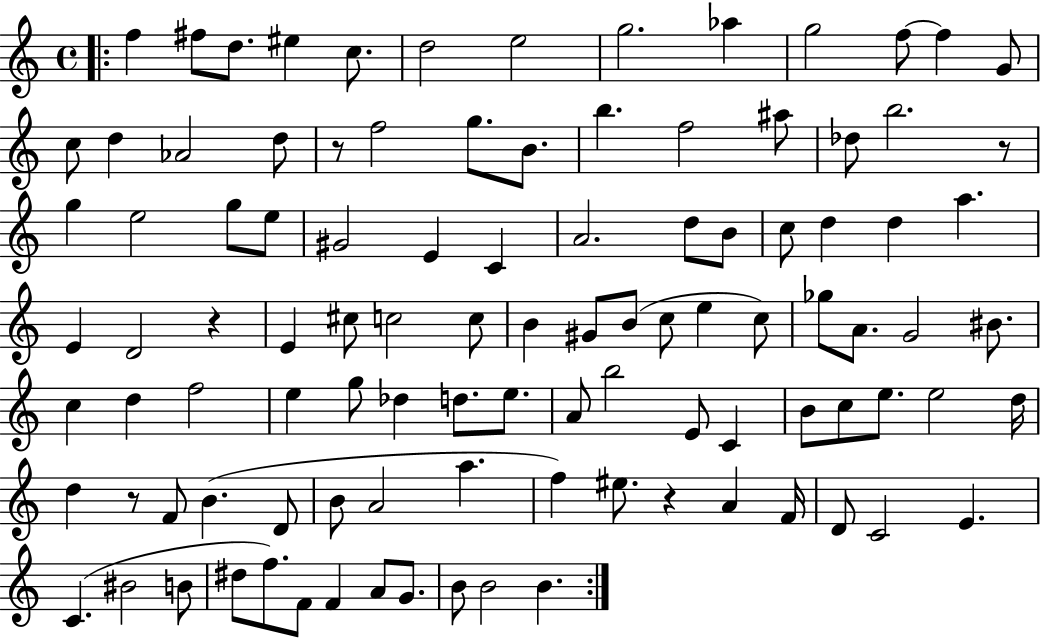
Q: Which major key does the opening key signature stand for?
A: C major